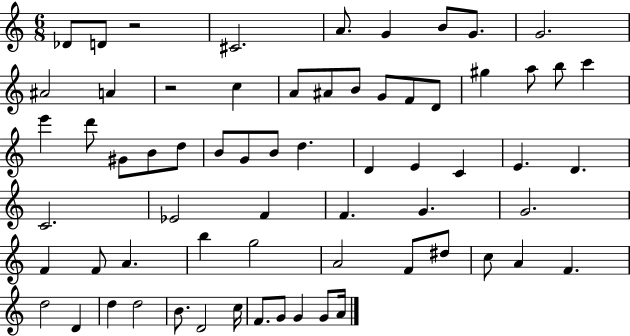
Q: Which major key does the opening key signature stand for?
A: C major